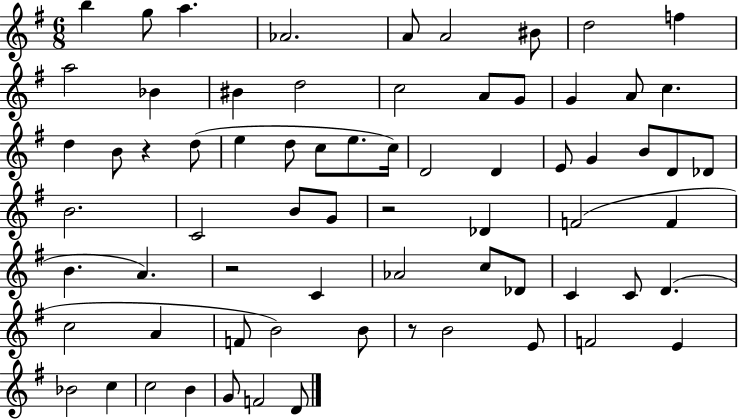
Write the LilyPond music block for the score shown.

{
  \clef treble
  \numericTimeSignature
  \time 6/8
  \key g \major
  b''4 g''8 a''4. | aes'2. | a'8 a'2 bis'8 | d''2 f''4 | \break a''2 bes'4 | bis'4 d''2 | c''2 a'8 g'8 | g'4 a'8 c''4. | \break d''4 b'8 r4 d''8( | e''4 d''8 c''8 e''8. c''16) | d'2 d'4 | e'8 g'4 b'8 d'8 des'8 | \break b'2. | c'2 b'8 g'8 | r2 des'4 | f'2( f'4 | \break b'4. a'4.) | r2 c'4 | aes'2 c''8 des'8 | c'4 c'8 d'4.( | \break c''2 a'4 | f'8 b'2) b'8 | r8 b'2 e'8 | f'2 e'4 | \break bes'2 c''4 | c''2 b'4 | g'8 f'2 d'8 | \bar "|."
}